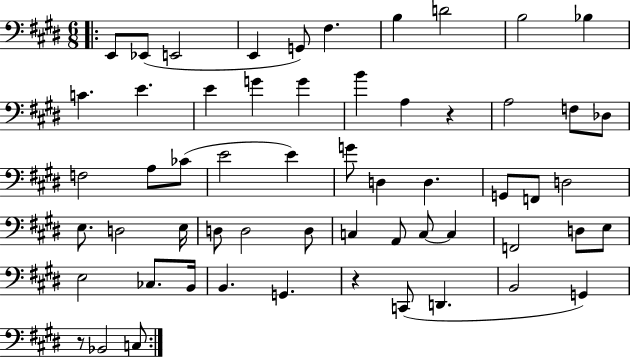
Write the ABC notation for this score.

X:1
T:
M:6/8
L:1/8
K:E clef=bass
|: E,, (_E,, =E,,4 | E,,2 =G,,) F,3 | B,2 =D4 | B,4 _B,2 |
=C3 E3 | E2 =G2 =G2 | B2 A,2 z2 | A,4 =F, _D, |
=F,4 A, (_C | E4 E2) | =G =D,2 =D,3 | =G,, =F,, =D,4 |
E,3/2 =D,4 E,/2 | =D, =D,4 =D, | =C,2 A,, =C,- =C,2 | =F,,4 =D, E, |
E,4 _C,3/2 B,,/2 | B,,3 =G,,3 | z2 (=C,, =D,,3 | B,,4 =G,,2) |
z _B,,4 =C, :|